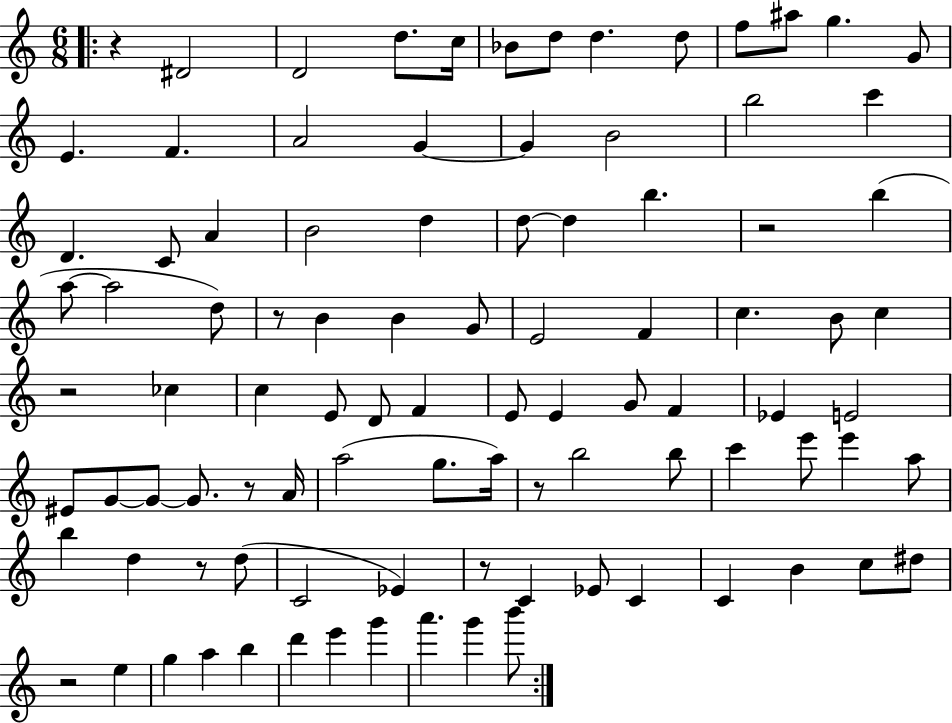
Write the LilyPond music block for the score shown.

{
  \clef treble
  \numericTimeSignature
  \time 6/8
  \key c \major
  \repeat volta 2 { \bar ".|:" r4 dis'2 | d'2 d''8. c''16 | bes'8 d''8 d''4. d''8 | f''8 ais''8 g''4. g'8 | \break e'4. f'4. | a'2 g'4~ | g'4 b'2 | b''2 c'''4 | \break d'4. c'8 a'4 | b'2 d''4 | d''8~ d''4 b''4. | r2 b''4( | \break a''8~ a''2 d''8) | r8 b'4 b'4 g'8 | e'2 f'4 | c''4. b'8 c''4 | \break r2 ces''4 | c''4 e'8 d'8 f'4 | e'8 e'4 g'8 f'4 | ees'4 e'2 | \break eis'8 g'8~ g'8~ g'8. r8 a'16 | a''2( g''8. a''16) | r8 b''2 b''8 | c'''4 e'''8 e'''4 a''8 | \break b''4 d''4 r8 d''8( | c'2 ees'4) | r8 c'4 ees'8 c'4 | c'4 b'4 c''8 dis''8 | \break r2 e''4 | g''4 a''4 b''4 | d'''4 e'''4 g'''4 | a'''4. g'''4 b'''8 | \break }
}